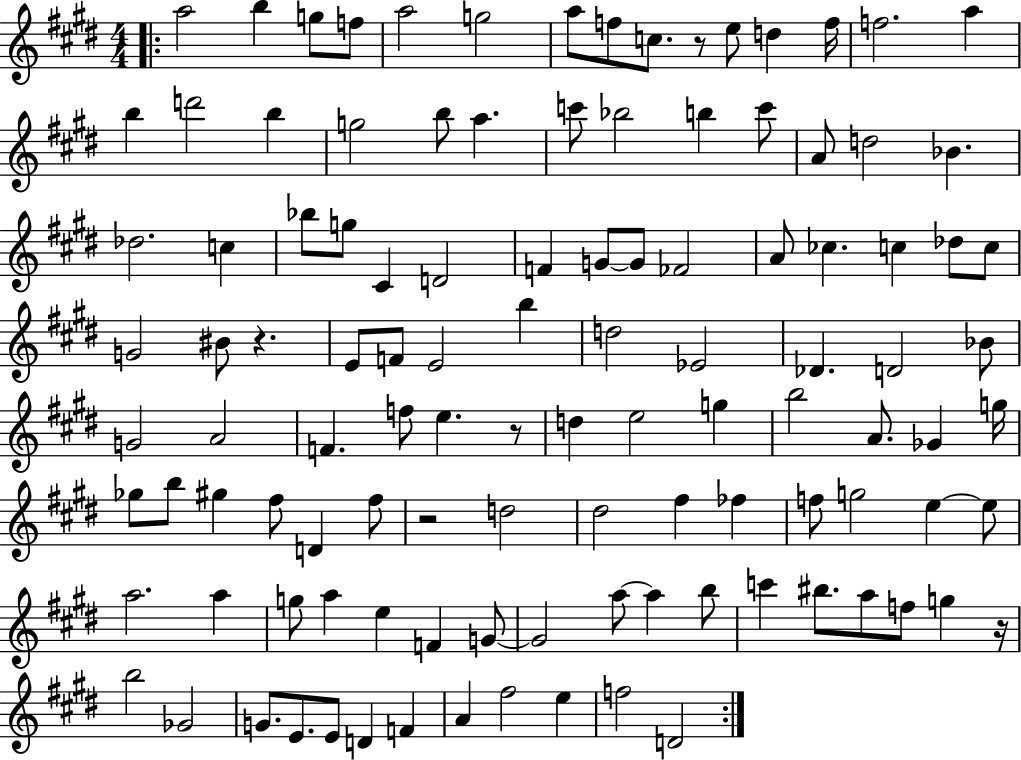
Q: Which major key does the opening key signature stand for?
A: E major